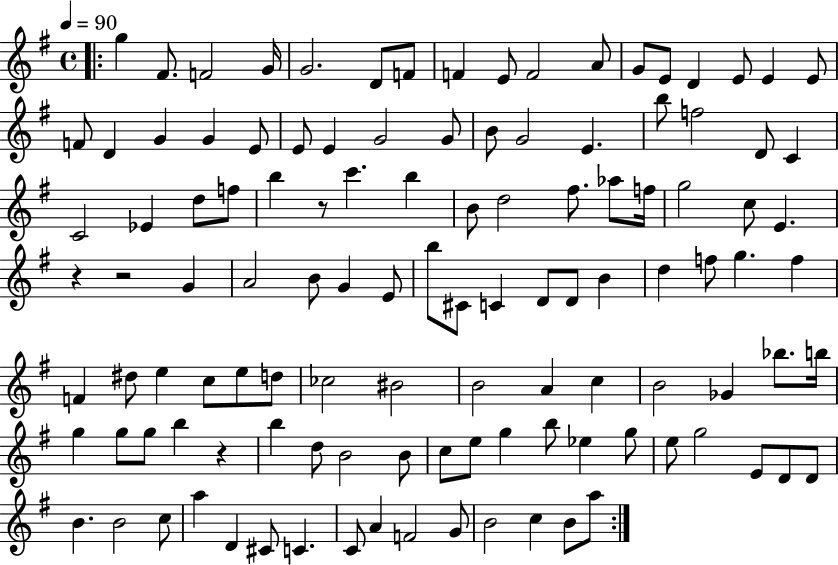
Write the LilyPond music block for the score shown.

{
  \clef treble
  \time 4/4
  \defaultTimeSignature
  \key g \major
  \tempo 4 = 90
  \repeat volta 2 { \bar ".|:" g''4 fis'8. f'2 g'16 | g'2. d'8 f'8 | f'4 e'8 f'2 a'8 | g'8 e'8 d'4 e'8 e'4 e'8 | \break f'8 d'4 g'4 g'4 e'8 | e'8 e'4 g'2 g'8 | b'8 g'2 e'4. | b''8 f''2 d'8 c'4 | \break c'2 ees'4 d''8 f''8 | b''4 r8 c'''4. b''4 | b'8 d''2 fis''8. aes''8 f''16 | g''2 c''8 e'4. | \break r4 r2 g'4 | a'2 b'8 g'4 e'8 | b''8 cis'8 c'4 d'8 d'8 b'4 | d''4 f''8 g''4. f''4 | \break f'4 dis''8 e''4 c''8 e''8 d''8 | ces''2 bis'2 | b'2 a'4 c''4 | b'2 ges'4 bes''8. b''16 | \break g''4 g''8 g''8 b''4 r4 | b''4 d''8 b'2 b'8 | c''8 e''8 g''4 b''8 ees''4 g''8 | e''8 g''2 e'8 d'8 d'8 | \break b'4. b'2 c''8 | a''4 d'4 cis'8 c'4. | c'8 a'4 f'2 g'8 | b'2 c''4 b'8 a''8 | \break }
}